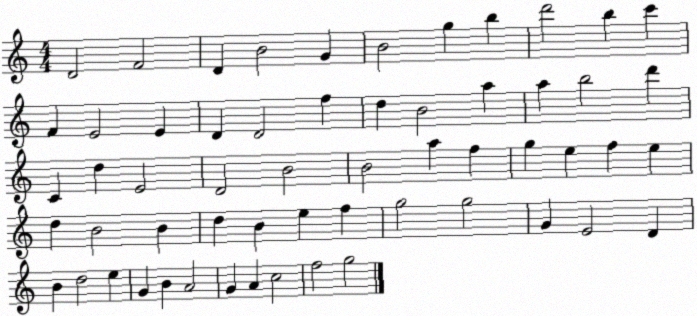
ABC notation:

X:1
T:
M:4/4
L:1/8
K:C
D4 F4 | D2 B4 G2 | B4 g2 b2 | d'4 b2 c'2 |
F2 E4 E2 | D2 D4 f2 | d2 B4 a2 | a2 b4 d'2 |
C2 d2 E4 | D4 B4 | B4 a2 f2 | g2 e2 f2 e2 |
d2 B4 B2 | d2 B2 e2 f2 | g4 g4 | G2 E4 D2 |
B2 d4 e2 | G2 B2 A4 | G2 A2 c4 | f4 g4 |]